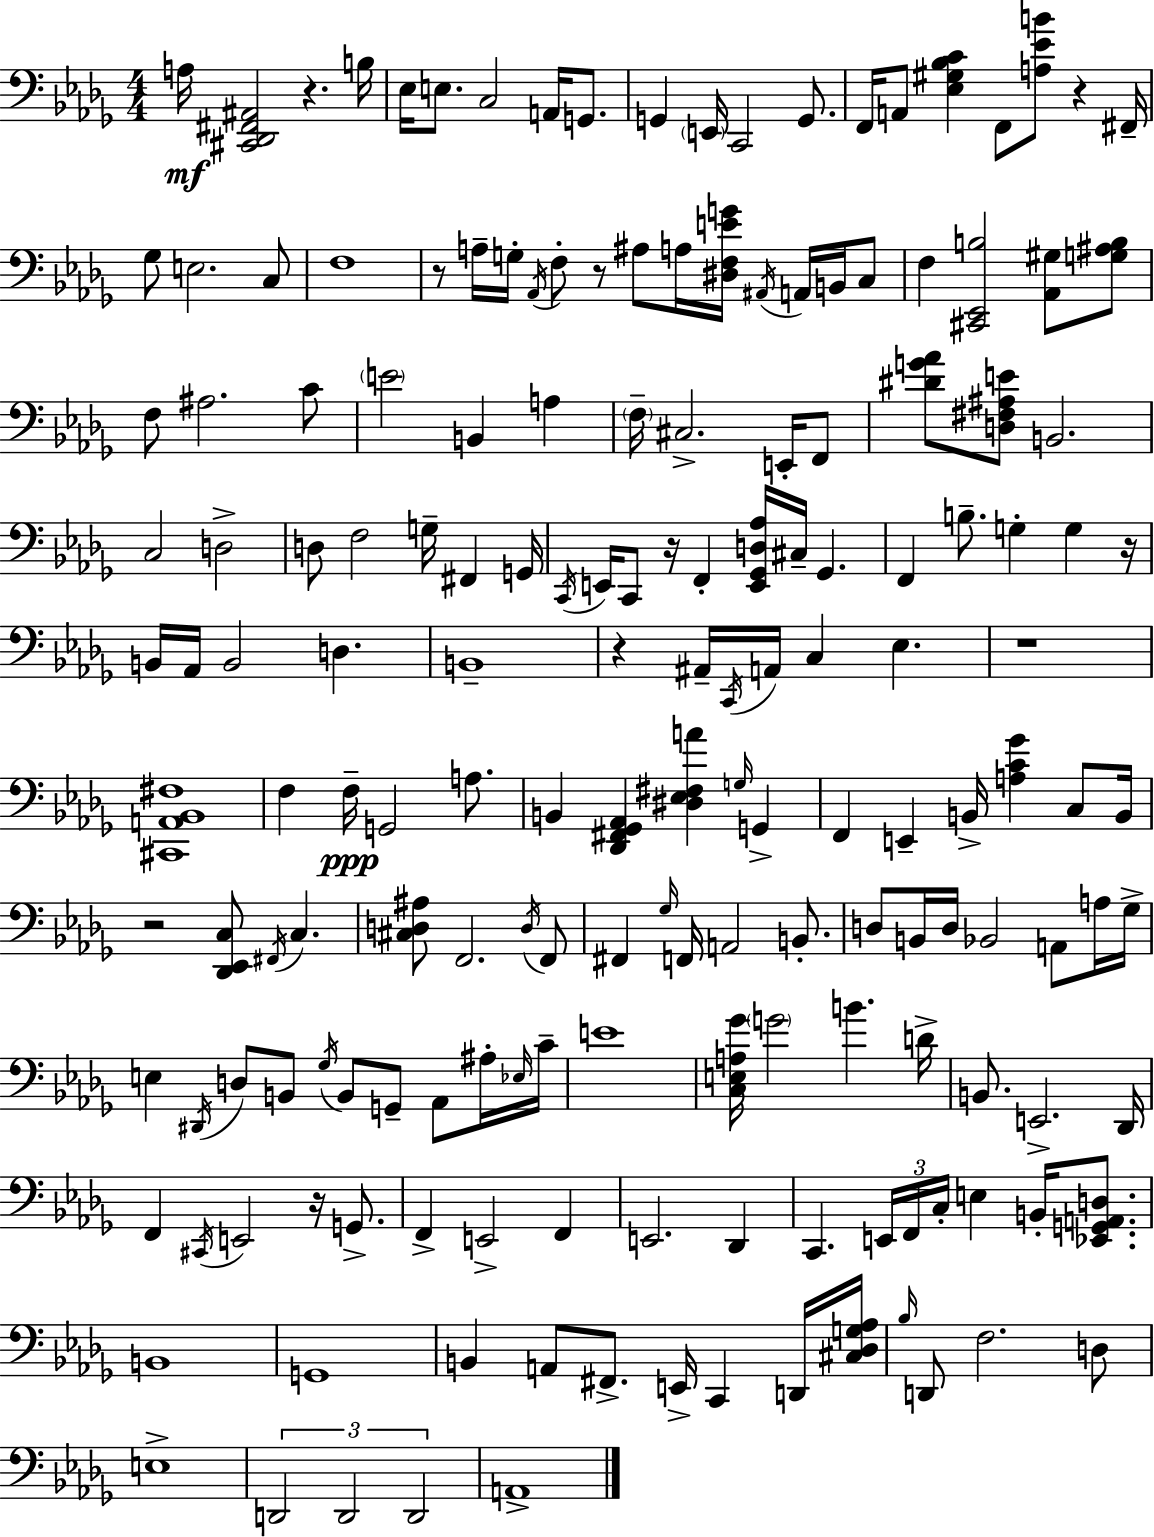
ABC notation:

X:1
T:
M:4/4
L:1/8
K:Bbm clef=bass
!mf!=A,/2 [^C,,D,,^F,,^A,,]4 z3 =B,/2 | E,/2 =E,3/2 C,4 =A,,/2 =G,,3/2 | =G,,2 =E,,/2 C,,4 =G,,3/2 | F,,/2 =A,, [E,^G,B,C]2 F,, [=A,E=B] z2 !tenuto!^F,,/2 |
G, =E,6 C, | F,8 | z !tenuto!=A,/2 .=G,/2 {/_A,,/2} .F, z ^A, =A,/2 [^D,F,=E=G]/2 {/^A,,/2} =A,,/2 =B,,/2 C, | F,2 [^C,,E,,=B,]4 [A,,^G,] [=G,^A,=B,] |
F, ^A,6 C | =E4 =B,,2 =A,2 | !tenuto!F,/2 !accent!^C,6 .=E,,/2 F,, | [^D=GA] [=D,^F,^A,=E] =B,,6 |
C,4 !accent!=D,4 | =D, F,4 !tenuto!=G,/2 ^F,,2 =G,,/2 | {/C,,/2} =E,,/2 C,, z/2 .F,,2 [=E,,G,,=D,A,]/2 !tenuto!^C,/2 G,,3 | F,,2 !tenuto!=B,3/2 .=G,2 =G,2 z/2 |
=B,,/2 A,,/2 =B,,4 =D,3 | !tenuto!=B,,8 | z2 !tenuto!^A,,/2 {/C,,/2} =A,,/2 C,2 E,3 | z8 |
[^C,,=A,,B,,^F,]8 | F,2 !ppp!!tenuto!F,/2 =G,,4 =A,3/2 | =B,,2 [D,,^F,,G,,A,,]2 [^D,E,^F,=A]2 {=G,/2} !accent!=G,,2 | F,,2 !tenuto!=E,,2 !accent!=B,,/2 [=A,CG]2 C, =B,,/2 |
z4 [D,,E,,C,] {/^F,,/2} C,3 | [^C,=D,^A,] F,,6 {/=D,/2} F,, | ^F,,2 {G,/2} =F,,/2 =A,,4 .=B,,3/2 | =D, =B,,/2 =D,/2 _B,,4 =A,, =A,/2 !accent!G,/2 |
=E,2 {/^D,,/2} =D, =B,, {/G,/2} =B,, !tenuto!=G,, A,, .^A,/2 {_E,/2} !tenuto!C/2 | =E8 | [C,=E,=A,G]/2 =G4 =B3 !accent!=D/2 | =B,,3/2 !accent!=E,,6 D,,/2 |
F,,2 {/^C,,/2} =E,,4 z/2 !accent!=G,,3/2 | !accent!F,,2 !accent!=E,,4 F,,2 | =E,,6 D,,2 | C,,3 (3=E,,/2 F,,/2 .C,/2 =E,2 .=B,,/2 [_E,,=G,,=A,,=D,]3/2 |
=B,,8 | =G,,8 | =B,,2 =A,, !accent!^F,,3/2 !accent!=E,,/2 C,,2 =D,,/2 [^C,_D,=G,_A,]/2 | {B,/2} =D,, F,6 =D, |
!accent!=E,8 | (3=D,,4 =D,,4 =D,,4 | !accent!=A,,8 |]